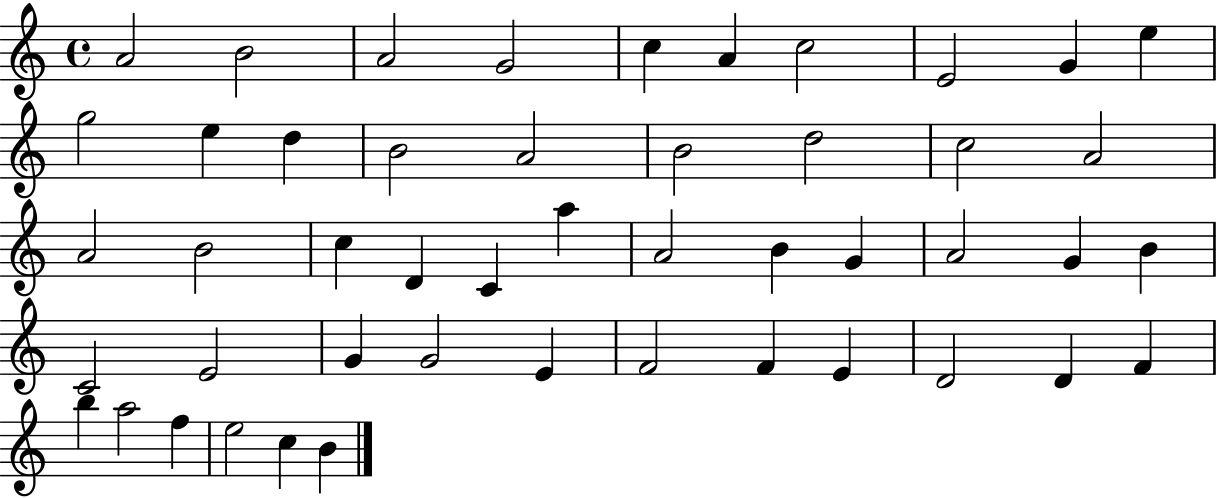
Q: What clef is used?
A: treble